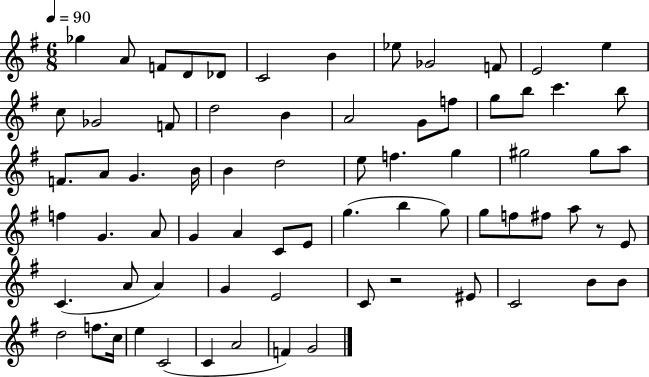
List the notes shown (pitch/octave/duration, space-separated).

Gb5/q A4/e F4/e D4/e Db4/e C4/h B4/q Eb5/e Gb4/h F4/e E4/h E5/q C5/e Gb4/h F4/e D5/h B4/q A4/h G4/e F5/e G5/e B5/e C6/q. B5/e F4/e. A4/e G4/q. B4/s B4/q D5/h E5/e F5/q. G5/q G#5/h G#5/e A5/e F5/q G4/q. A4/e G4/q A4/q C4/e E4/e G5/q. B5/q G5/e G5/e F5/e F#5/e A5/e R/e E4/e C4/q. A4/e A4/q G4/q E4/h C4/e R/h E#4/e C4/h B4/e B4/e D5/h F5/e. C5/s E5/q C4/h C4/q A4/h F4/q G4/h